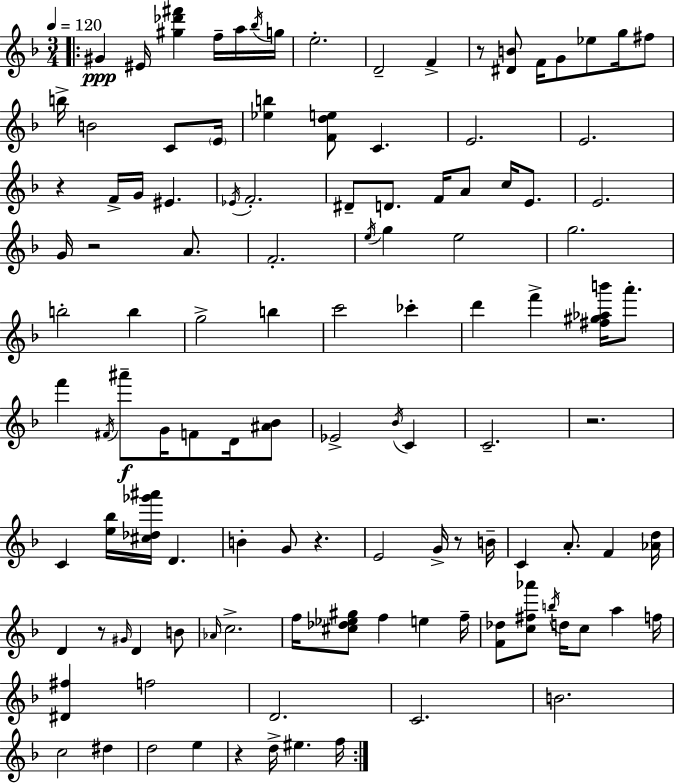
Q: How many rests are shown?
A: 8